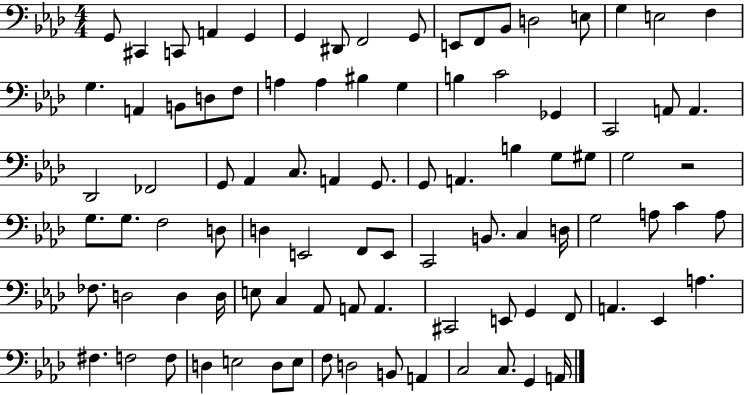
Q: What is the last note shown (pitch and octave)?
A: A2